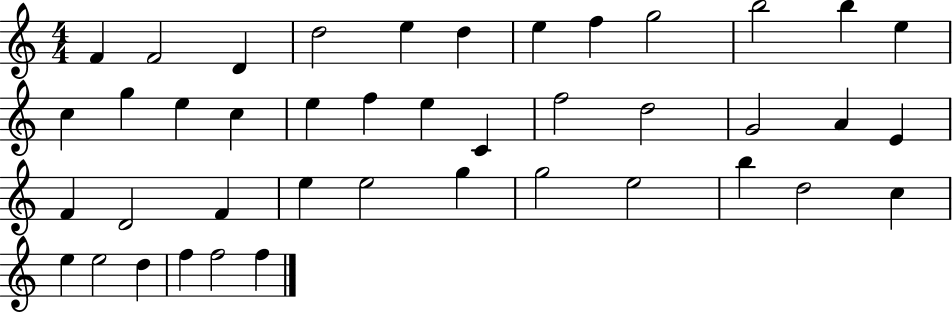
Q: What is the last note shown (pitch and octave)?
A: F5